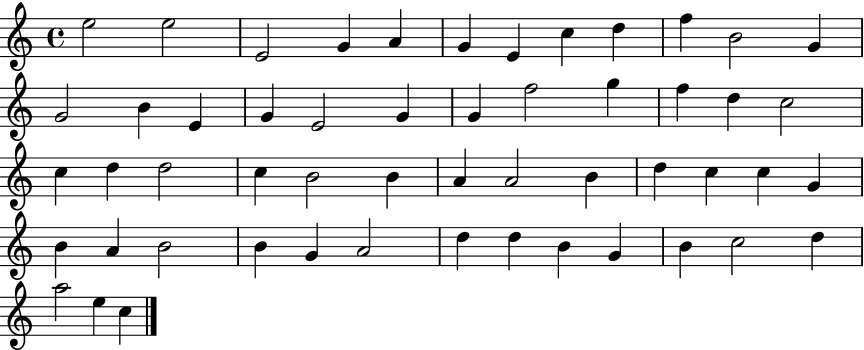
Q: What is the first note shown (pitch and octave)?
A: E5